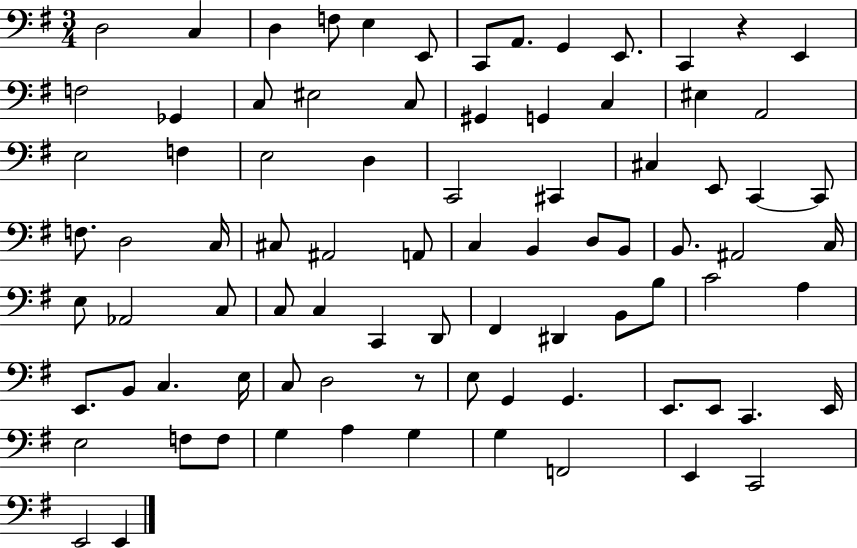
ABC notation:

X:1
T:
M:3/4
L:1/8
K:G clef=bass
D,4 C,2 | D,2 =F, E,2 E,, | C,, A,,3/2 G,,2 E,,3/2 | C,,2 z2 E,,2 |
=F,4 _G,,2 | C, ^E,4 C, | ^G,,2 =G,,2 C,2 | ^E,2 A,,4 |
E,4 =F,2 | E,4 D,2 | C,,4 ^C,,2 | ^C,2 E,, =C,,2- =C,, |
=F,3/2 D,4 C,/2 | ^C, ^A,,4 =A,, | C,2 B,,2 D, B,, | B,,3/2 ^A,,4 C,/2 |
E, _A,,4 C, | C, C,2 C,,2 D,, | F,,2 ^D,,2 B,, B, | C4 A,2 |
E,,3/2 B,, C,3 E,/2 | C, D,4 z | E, G,,2 G,,3 | E,,3/2 E,, C,,3 E,,/2 |
E,4 =F, =F, | G,2 A,2 G,2 | G,2 =F,,4 | E,,2 C,,4 |
E,,4 E,,2 |]